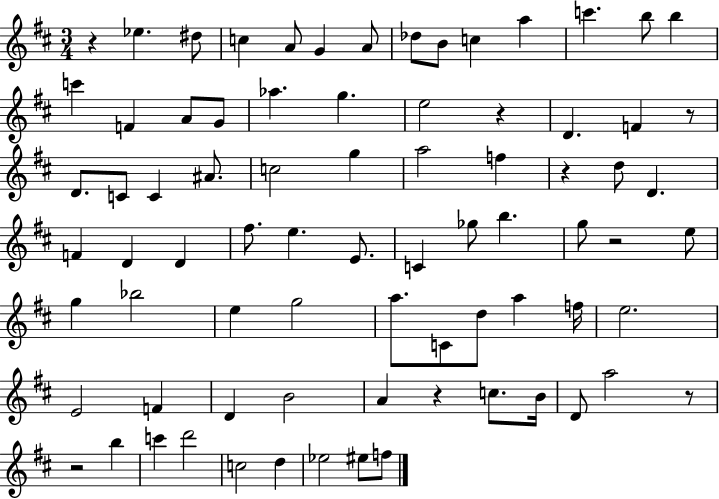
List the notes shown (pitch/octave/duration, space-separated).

R/q Eb5/q. D#5/e C5/q A4/e G4/q A4/e Db5/e B4/e C5/q A5/q C6/q. B5/e B5/q C6/q F4/q A4/e G4/e Ab5/q. G5/q. E5/h R/q D4/q. F4/q R/e D4/e. C4/e C4/q A#4/e. C5/h G5/q A5/h F5/q R/q D5/e D4/q. F4/q D4/q D4/q F#5/e. E5/q. E4/e. C4/q Gb5/e B5/q. G5/e R/h E5/e G5/q Bb5/h E5/q G5/h A5/e. C4/e D5/e A5/q F5/s E5/h. E4/h F4/q D4/q B4/h A4/q R/q C5/e. B4/s D4/e A5/h R/e R/h B5/q C6/q D6/h C5/h D5/q Eb5/h E#5/e F5/e